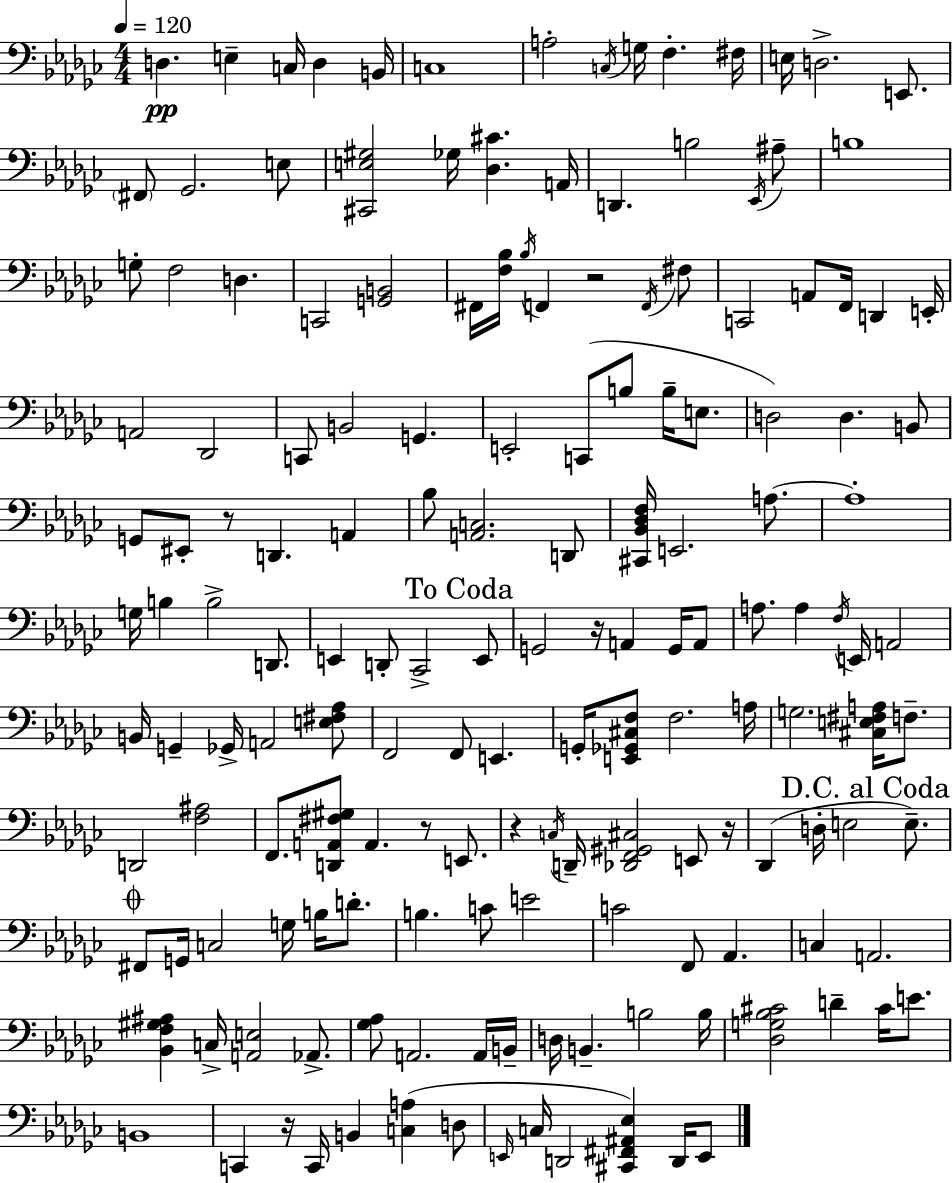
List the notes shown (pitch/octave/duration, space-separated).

D3/q. E3/q C3/s D3/q B2/s C3/w A3/h {C3/s} G3/s F3/q. F#3/s E3/s D3/h. E2/e. F#2/e Gb2/h. E3/e [C#2,E3,G#3]/h Gb3/s [Db3,C#4]/q. A2/s D2/q. B3/h {Eb2/s} A#3/e B3/w G3/e F3/h D3/q. C2/h [G2,B2]/h F#2/s [F3,Bb3]/s {Bb3/s} F2/q R/h {F2/s} F#3/e C2/h A2/e F2/s D2/q E2/s A2/h Db2/h C2/e B2/h G2/q. E2/h C2/e B3/e B3/s E3/e. D3/h D3/q. B2/e G2/e E#2/e R/e D2/q. A2/q Bb3/e [A2,C3]/h. D2/e [C#2,Bb2,Db3,F3]/s E2/h. A3/e. A3/w G3/s B3/q B3/h D2/e. E2/q D2/e Cb2/h E2/e G2/h R/s A2/q G2/s A2/e A3/e. A3/q {F3/s} E2/s A2/h B2/s G2/q Gb2/s A2/h [E3,F#3,Ab3]/e F2/h F2/e E2/q. G2/s [E2,Gb2,C#3,F3]/e F3/h. A3/s G3/h. [C#3,E3,F#3,A3]/s F3/e. D2/h [F3,A#3]/h F2/e. [D2,A2,F#3,G#3]/e A2/q. R/e E2/e. R/q {C3/s} D2/s [Db2,F2,G#2,C#3]/h E2/e R/s Db2/q D3/s E3/h E3/e. F#2/e G2/s C3/h G3/s B3/s D4/e. B3/q. C4/e E4/h C4/h F2/e Ab2/q. C3/q A2/h. [Bb2,F3,G#3,A#3]/q C3/s [A2,E3]/h Ab2/e. [Gb3,Ab3]/e A2/h. A2/s B2/s D3/s B2/q. B3/h B3/s [Db3,G3,Bb3,C#4]/h D4/q C#4/s E4/e. B2/w C2/q R/s C2/s B2/q [C3,A3]/q D3/e {E2/s} C3/s D2/h [C#2,F#2,A#2,Eb3]/q D2/s E2/e